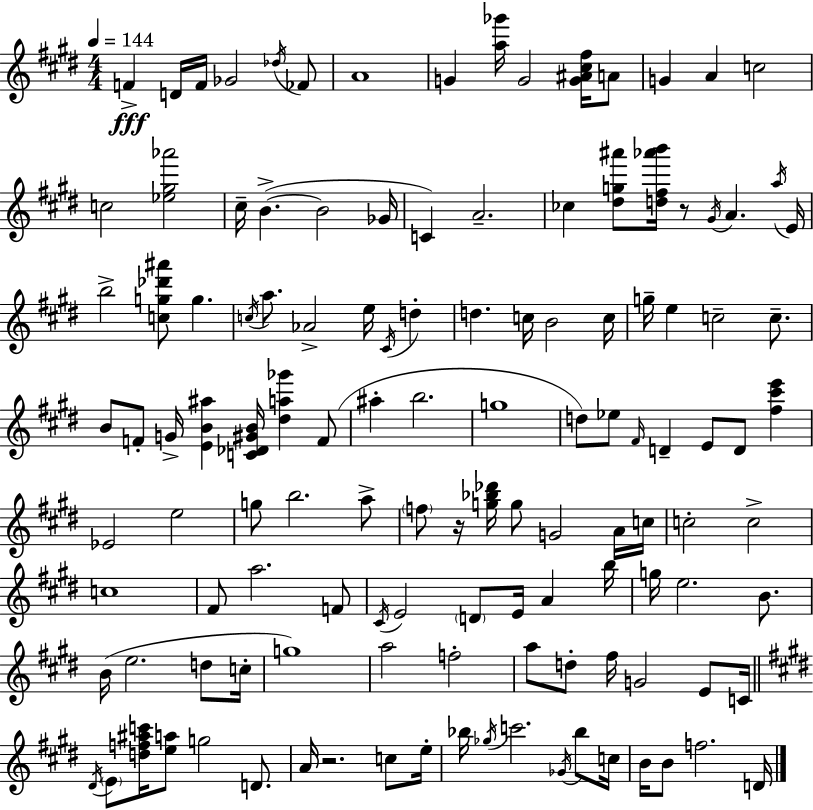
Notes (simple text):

F4/q D4/s F4/s Gb4/h {Db5/s} Fb4/e A4/w G4/q [A5,Gb6]/s G4/h [G4,A#4,C#5,F#5]/s A4/e G4/q A4/q C5/h C5/h [Eb5,G#5,Ab6]/h C#5/s B4/q. B4/h Gb4/s C4/q A4/h. Cb5/q [D#5,G5,A#6]/e [D5,F#5,Ab6,B6]/s R/e {G#4/s} A4/q. {A5/s} E4/s B5/h [C5,G5,Db6,A#6]/e G5/q. {C5/s} A5/e. Ab4/h E5/s {C#4/s} D5/q D5/q. C5/s B4/h C5/s G5/s E5/q C5/h C5/e. B4/e F4/e G4/s [E4,B4,A#5]/q [C4,Db4,G#4,B4]/s [D#5,A5,Gb6]/q F4/e A#5/q B5/h. G5/w D5/e Eb5/e {F#4/s} D4/q E4/e D4/e [F#5,C#6,E6]/q Eb4/h E5/h G5/e B5/h. A5/e F5/e R/s [G5,Bb5,Db6]/s G5/e G4/h A4/s C5/s C5/h C5/h C5/w F#4/e A5/h. F4/e {C#4/s} E4/h D4/e E4/s A4/q B5/s G5/s E5/h. B4/e. B4/s E5/h. D5/e C5/s G5/w A5/h F5/h A5/e D5/e F#5/s G4/h E4/e C4/s {D#4/s} E4/e [D5,F5,A#5,C6]/s [E5,A5]/e G5/h D4/e. A4/s R/h. C5/e E5/s Bb5/s {Gb5/s} C6/h. {Gb4/s} Bb5/e C5/s B4/s B4/e F5/h. D4/s